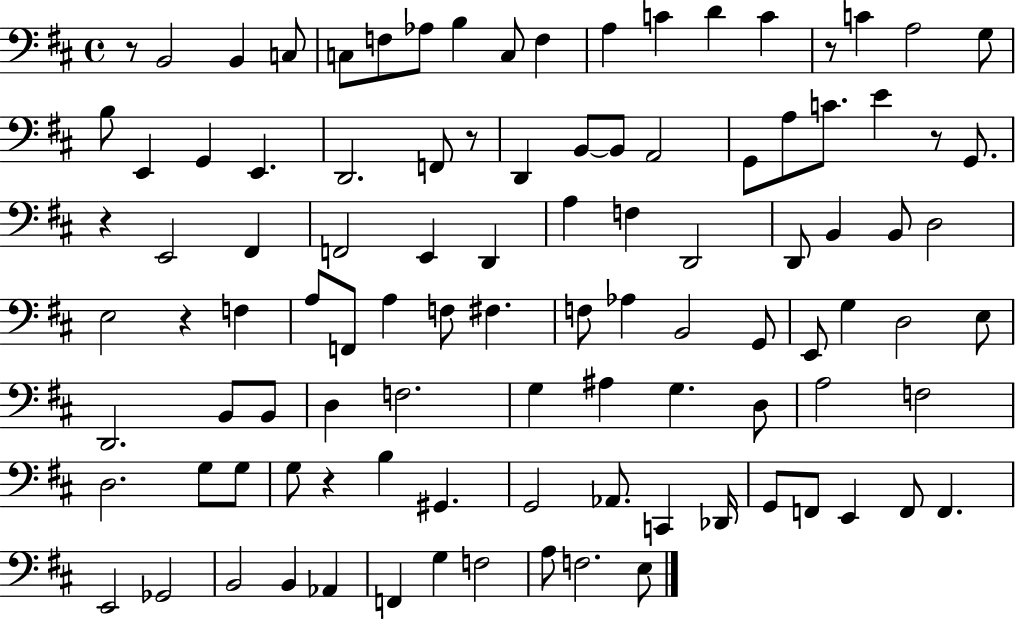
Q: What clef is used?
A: bass